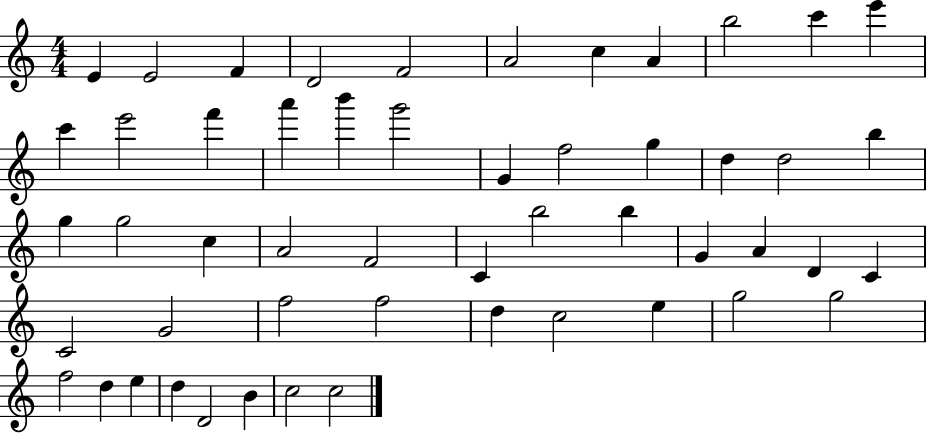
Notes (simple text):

E4/q E4/h F4/q D4/h F4/h A4/h C5/q A4/q B5/h C6/q E6/q C6/q E6/h F6/q A6/q B6/q G6/h G4/q F5/h G5/q D5/q D5/h B5/q G5/q G5/h C5/q A4/h F4/h C4/q B5/h B5/q G4/q A4/q D4/q C4/q C4/h G4/h F5/h F5/h D5/q C5/h E5/q G5/h G5/h F5/h D5/q E5/q D5/q D4/h B4/q C5/h C5/h